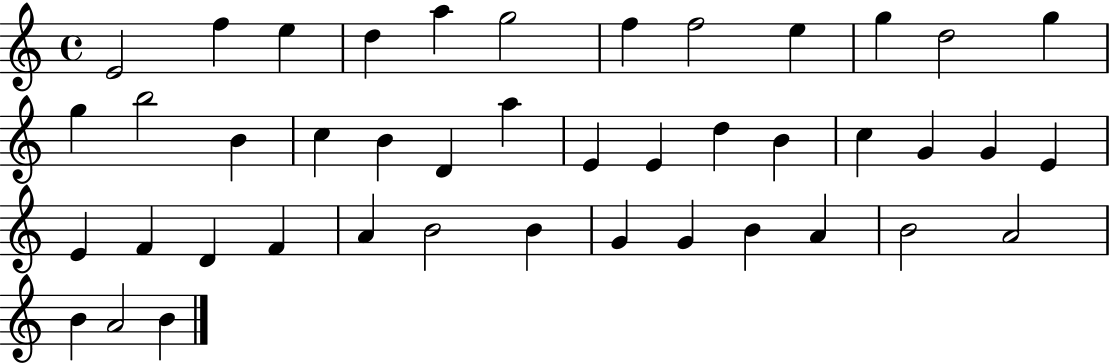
E4/h F5/q E5/q D5/q A5/q G5/h F5/q F5/h E5/q G5/q D5/h G5/q G5/q B5/h B4/q C5/q B4/q D4/q A5/q E4/q E4/q D5/q B4/q C5/q G4/q G4/q E4/q E4/q F4/q D4/q F4/q A4/q B4/h B4/q G4/q G4/q B4/q A4/q B4/h A4/h B4/q A4/h B4/q